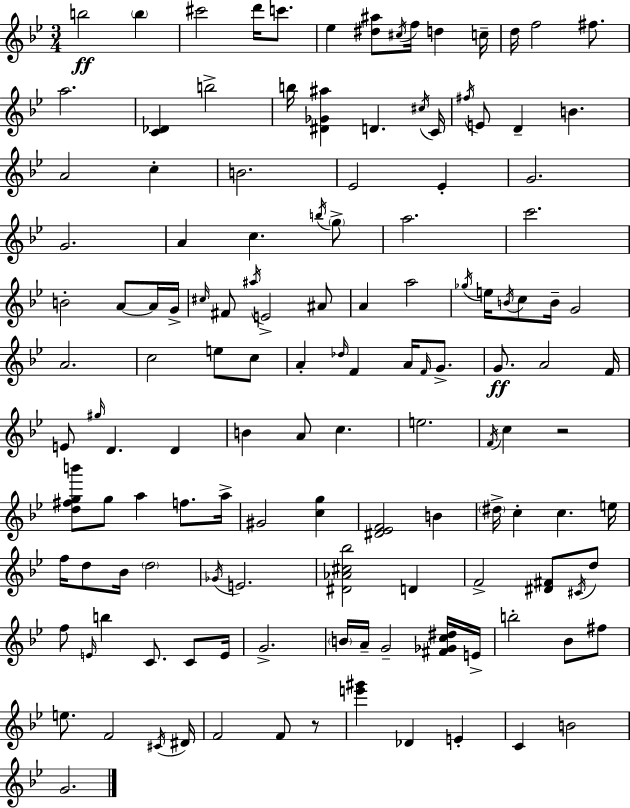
{
  \clef treble
  \numericTimeSignature
  \time 3/4
  \key g \minor
  b''2\ff \parenthesize b''4 | cis'''2 d'''16 c'''8. | ees''4 <dis'' ais''>8 \acciaccatura { cis''16 } f''16 d''4 c''16-- | d''16 f''2 fis''8. | \break a''2. | <c' des'>4 b''2-> | b''16 <dis' ges' ais''>4 d'4. \acciaccatura { cis''16 } c'16 | \acciaccatura { fis''16 } e'8 d'4-- b'4. | \break a'2 c''4-. | b'2. | ees'2 ees'4-. | g'2. | \break g'2. | a'4 c''4. \acciaccatura { b''16 } \parenthesize g''8-> | a''2. | c'''2. | \break b'2-. a'8~ a'16 g'16-> | \grace { cis''16 } fis'8 \acciaccatura { ais''16 } e'2-> ais'8 | a'4 a''2 | \acciaccatura { ges''16 } e''16 \acciaccatura { b'16 } c''8 b'16-- g'2 | \break a'2. | c''2 e''8 c''8 | a'4-. \grace { des''16 } f'4 a'16 \grace { f'16 } g'8.-> | g'8.\ff a'2 f'16 | \break e'8 \grace { gis''16 } d'4. d'4 | b'4 a'8 c''4. | e''2. | \acciaccatura { f'16 } c''4 r2 | \break <d'' fis'' g'' b'''>8 g''8 a''4 f''8. a''16-> | gis'2 <c'' g''>4 | <dis' ees' f'>2 b'4 | \parenthesize dis''16-> c''4-. c''4. e''16 | \break f''16 d''8 bes'16 \parenthesize d''2 | \acciaccatura { ges'16 } e'2. | <dis' aes' cis'' bes''>2 d'4 | f'2-> <dis' fis'>8 \acciaccatura { cis'16 } d''8 | \break f''8 \grace { e'16 } b''4 c'8. c'8 e'16 | g'2.-> | \parenthesize b'16 a'16-- g'2-- <fis' ges' c'' dis''>16 e'16-> | b''2-. bes'8 fis''8 | \break e''8. f'2 \acciaccatura { cis'16 } dis'16 | f'2 f'8 r8 | <e''' gis'''>4 des'4 e'4-. | c'4 b'2 | \break g'2. | \bar "|."
}